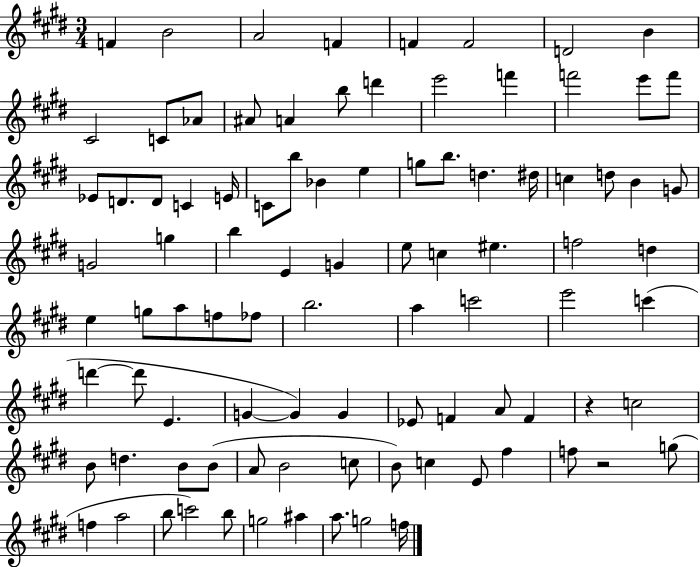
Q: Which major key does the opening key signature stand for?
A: E major